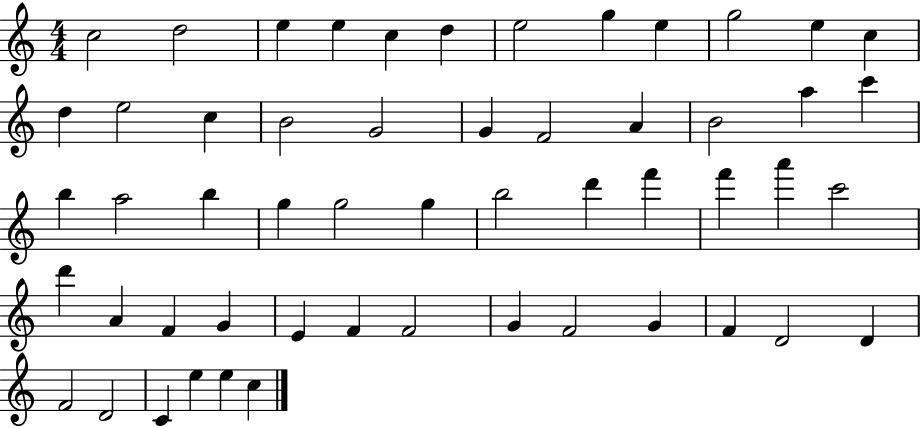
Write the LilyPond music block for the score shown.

{
  \clef treble
  \numericTimeSignature
  \time 4/4
  \key c \major
  c''2 d''2 | e''4 e''4 c''4 d''4 | e''2 g''4 e''4 | g''2 e''4 c''4 | \break d''4 e''2 c''4 | b'2 g'2 | g'4 f'2 a'4 | b'2 a''4 c'''4 | \break b''4 a''2 b''4 | g''4 g''2 g''4 | b''2 d'''4 f'''4 | f'''4 a'''4 c'''2 | \break d'''4 a'4 f'4 g'4 | e'4 f'4 f'2 | g'4 f'2 g'4 | f'4 d'2 d'4 | \break f'2 d'2 | c'4 e''4 e''4 c''4 | \bar "|."
}